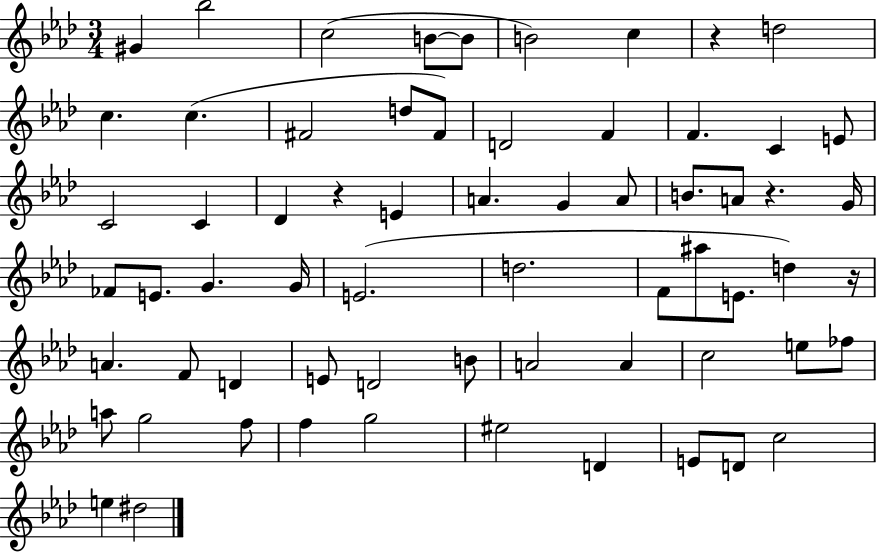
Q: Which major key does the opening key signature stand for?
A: Ab major